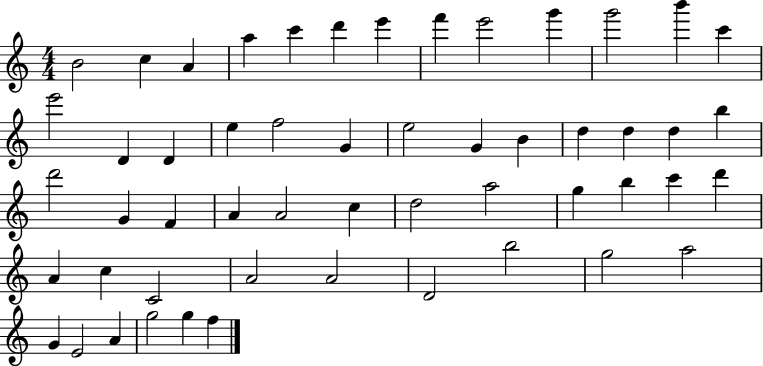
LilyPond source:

{
  \clef treble
  \numericTimeSignature
  \time 4/4
  \key c \major
  b'2 c''4 a'4 | a''4 c'''4 d'''4 e'''4 | f'''4 e'''2 g'''4 | g'''2 b'''4 c'''4 | \break e'''2 d'4 d'4 | e''4 f''2 g'4 | e''2 g'4 b'4 | d''4 d''4 d''4 b''4 | \break d'''2 g'4 f'4 | a'4 a'2 c''4 | d''2 a''2 | g''4 b''4 c'''4 d'''4 | \break a'4 c''4 c'2 | a'2 a'2 | d'2 b''2 | g''2 a''2 | \break g'4 e'2 a'4 | g''2 g''4 f''4 | \bar "|."
}